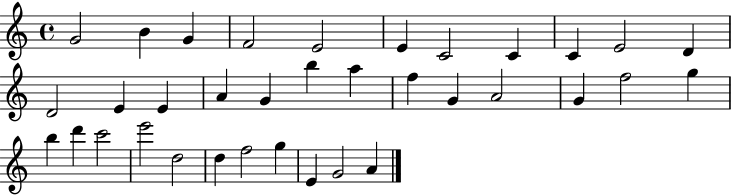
G4/h B4/q G4/q F4/h E4/h E4/q C4/h C4/q C4/q E4/h D4/q D4/h E4/q E4/q A4/q G4/q B5/q A5/q F5/q G4/q A4/h G4/q F5/h G5/q B5/q D6/q C6/h E6/h D5/h D5/q F5/h G5/q E4/q G4/h A4/q